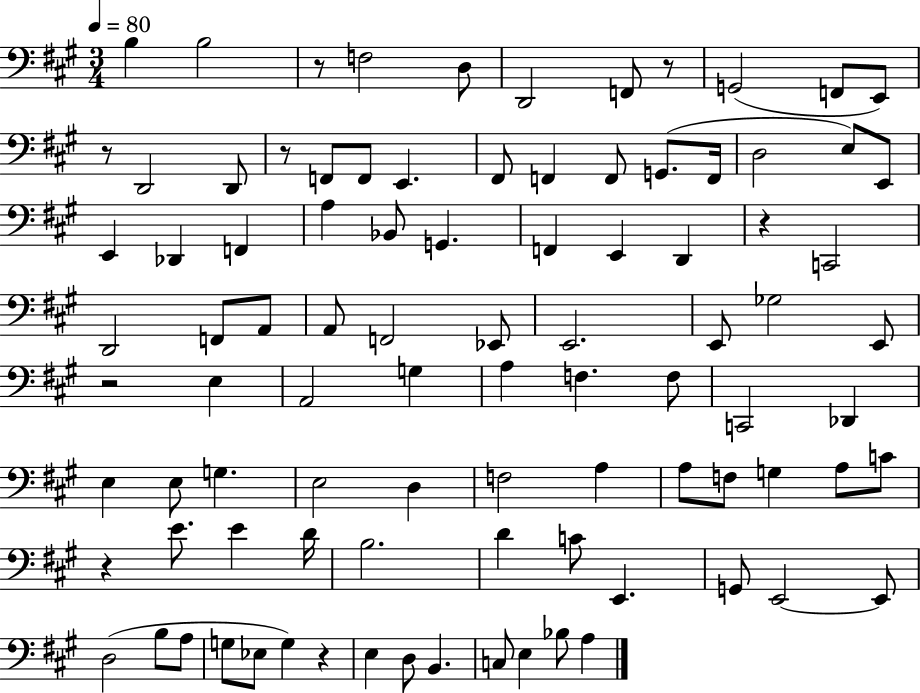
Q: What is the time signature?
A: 3/4